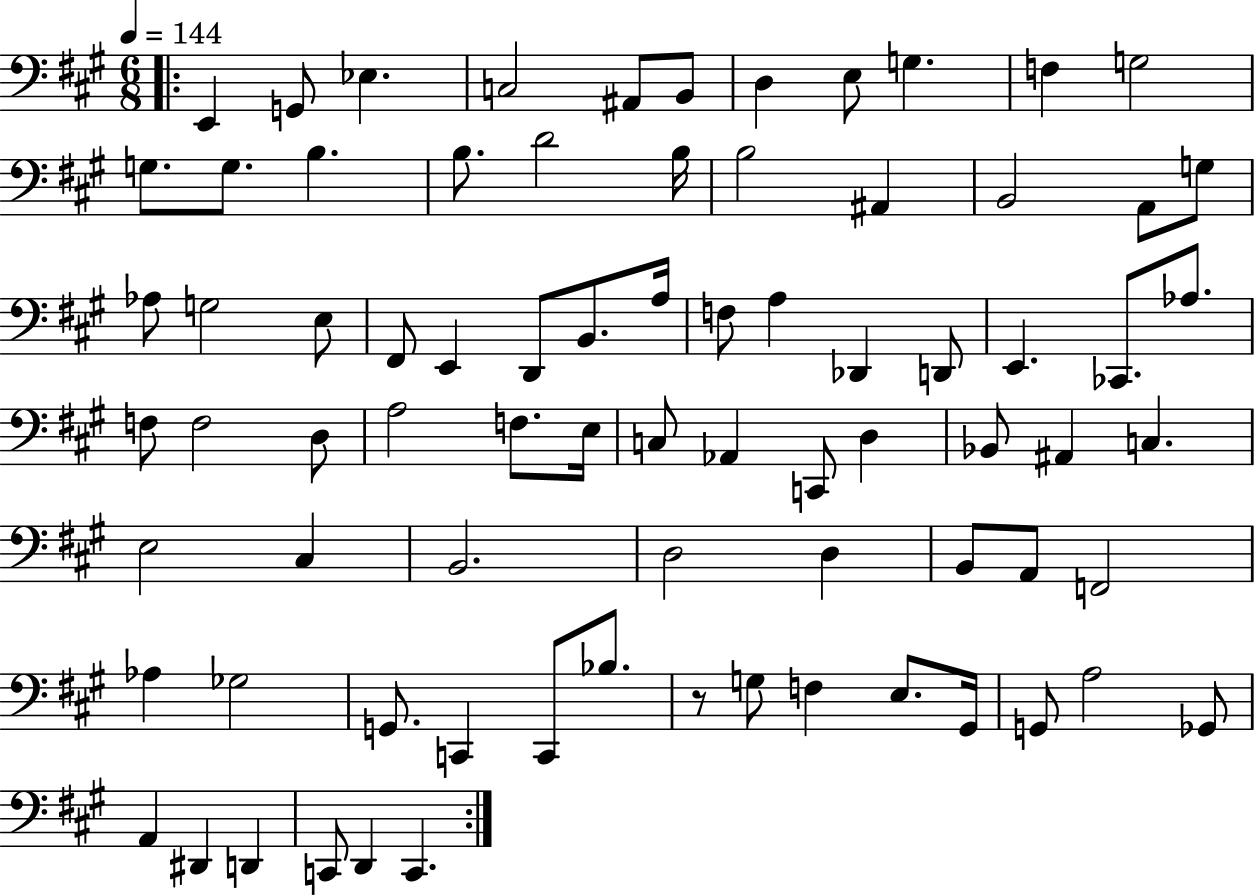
E2/q G2/e Eb3/q. C3/h A#2/e B2/e D3/q E3/e G3/q. F3/q G3/h G3/e. G3/e. B3/q. B3/e. D4/h B3/s B3/h A#2/q B2/h A2/e G3/e Ab3/e G3/h E3/e F#2/e E2/q D2/e B2/e. A3/s F3/e A3/q Db2/q D2/e E2/q. Cb2/e. Ab3/e. F3/e F3/h D3/e A3/h F3/e. E3/s C3/e Ab2/q C2/e D3/q Bb2/e A#2/q C3/q. E3/h C#3/q B2/h. D3/h D3/q B2/e A2/e F2/h Ab3/q Gb3/h G2/e. C2/q C2/e Bb3/e. R/e G3/e F3/q E3/e. G#2/s G2/e A3/h Gb2/e A2/q D#2/q D2/q C2/e D2/q C2/q.